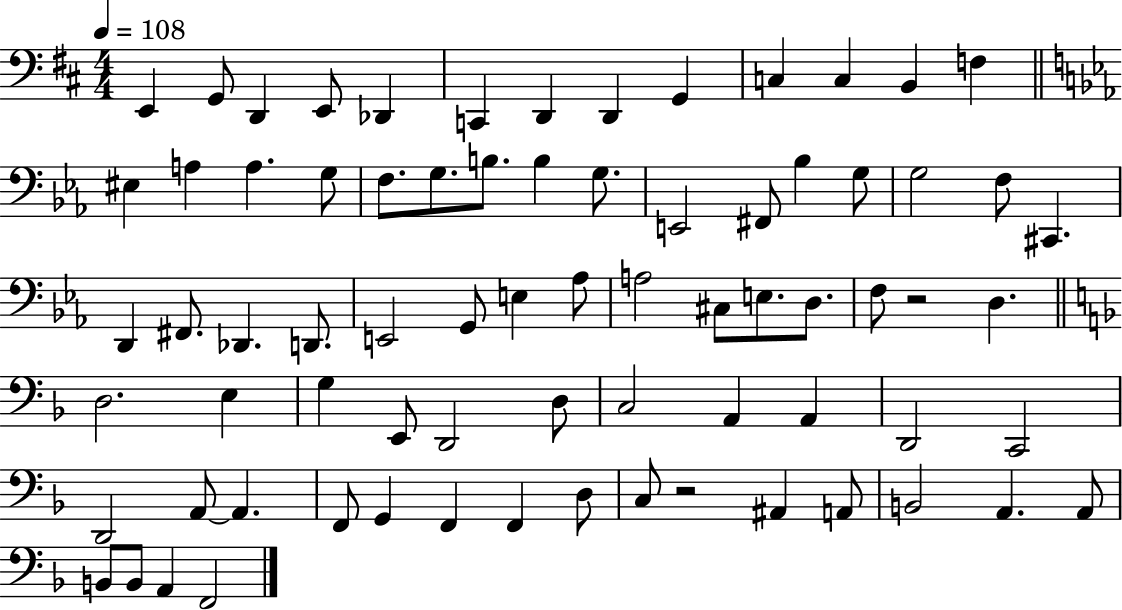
E2/q G2/e D2/q E2/e Db2/q C2/q D2/q D2/q G2/q C3/q C3/q B2/q F3/q E#3/q A3/q A3/q. G3/e F3/e. G3/e. B3/e. B3/q G3/e. E2/h F#2/e Bb3/q G3/e G3/h F3/e C#2/q. D2/q F#2/e. Db2/q. D2/e. E2/h G2/e E3/q Ab3/e A3/h C#3/e E3/e. D3/e. F3/e R/h D3/q. D3/h. E3/q G3/q E2/e D2/h D3/e C3/h A2/q A2/q D2/h C2/h D2/h A2/e A2/q. F2/e G2/q F2/q F2/q D3/e C3/e R/h A#2/q A2/e B2/h A2/q. A2/e B2/e B2/e A2/q F2/h